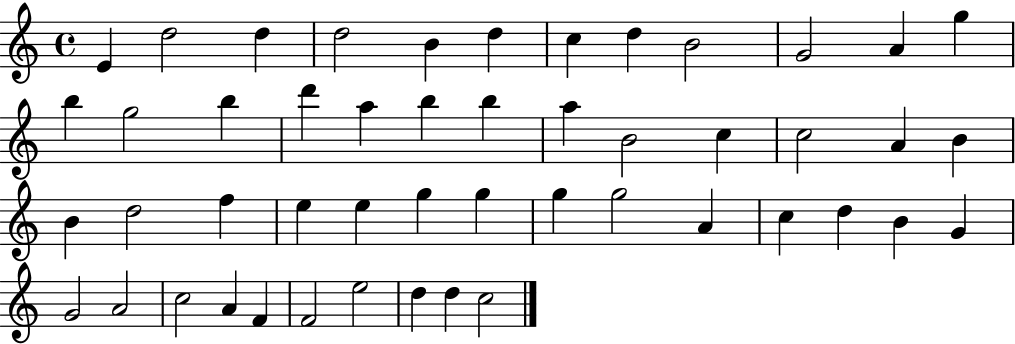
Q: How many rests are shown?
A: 0